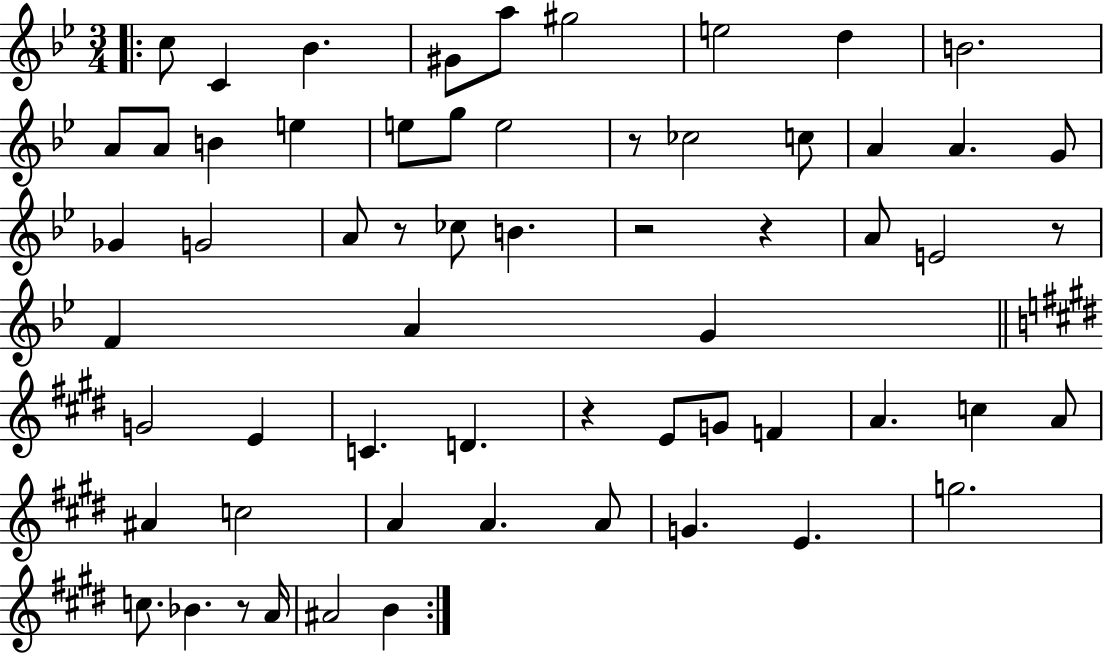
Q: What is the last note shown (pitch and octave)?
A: B4